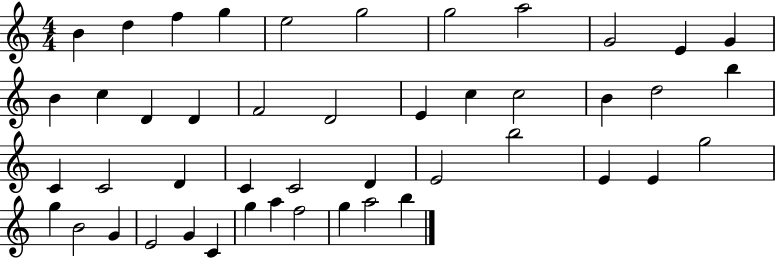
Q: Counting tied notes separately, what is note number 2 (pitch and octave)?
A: D5